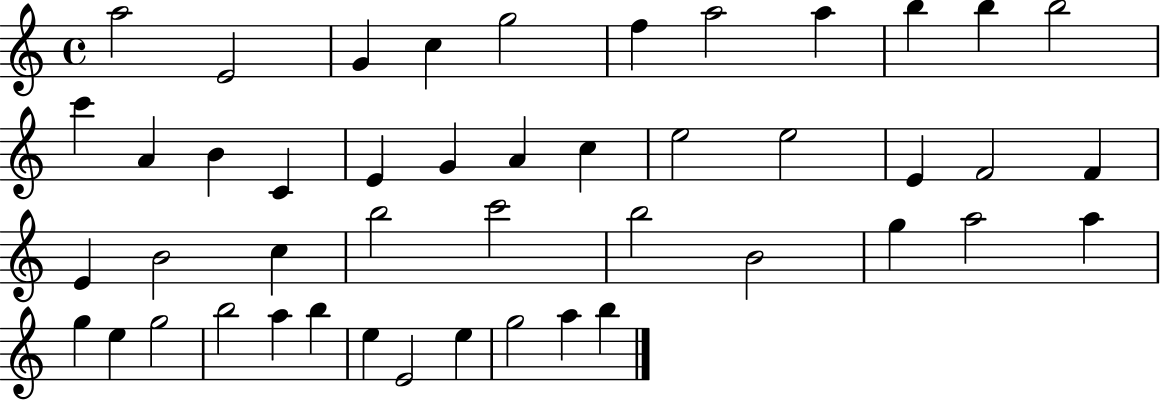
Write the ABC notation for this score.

X:1
T:
M:C
L:1/8
K:C
a4 E4 | G2 c2 g4 | f2 a4 a2 | b2 b2 b4 |
c'2 A2 B2 C2 | E2 G2 A2 c2 | e4 e4 | E2 F4 F2 |
E2 B4 c2 | b4 c'4 | b4 B4 | g2 a4 a2 |
g2 e2 g4 | b4 a2 b2 | e2 E4 e2 | g4 a2 b2 |]